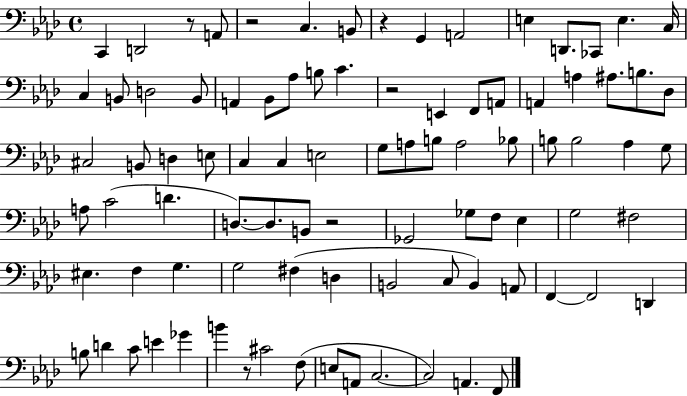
C2/q D2/h R/e A2/e R/h C3/q. B2/e R/q G2/q A2/h E3/q D2/e. Cb2/e E3/q. C3/s C3/q B2/e D3/h B2/e A2/q Bb2/e Ab3/e B3/e C4/q. R/h E2/q F2/e A2/e A2/q A3/q A#3/e. B3/e. Db3/e C#3/h B2/e D3/q E3/e C3/q C3/q E3/h G3/e A3/e B3/e A3/h Bb3/e B3/e B3/h Ab3/q G3/e A3/e C4/h D4/q. D3/e. D3/e. B2/e R/h Gb2/h Gb3/e F3/e Eb3/q G3/h F#3/h E#3/q. F3/q G3/q. G3/h F#3/q D3/q B2/h C3/e B2/q A2/e F2/q F2/h D2/q B3/e D4/q C4/e E4/q Gb4/q B4/q R/e C#4/h F3/e E3/e A2/e C3/h. C3/h A2/q. F2/e